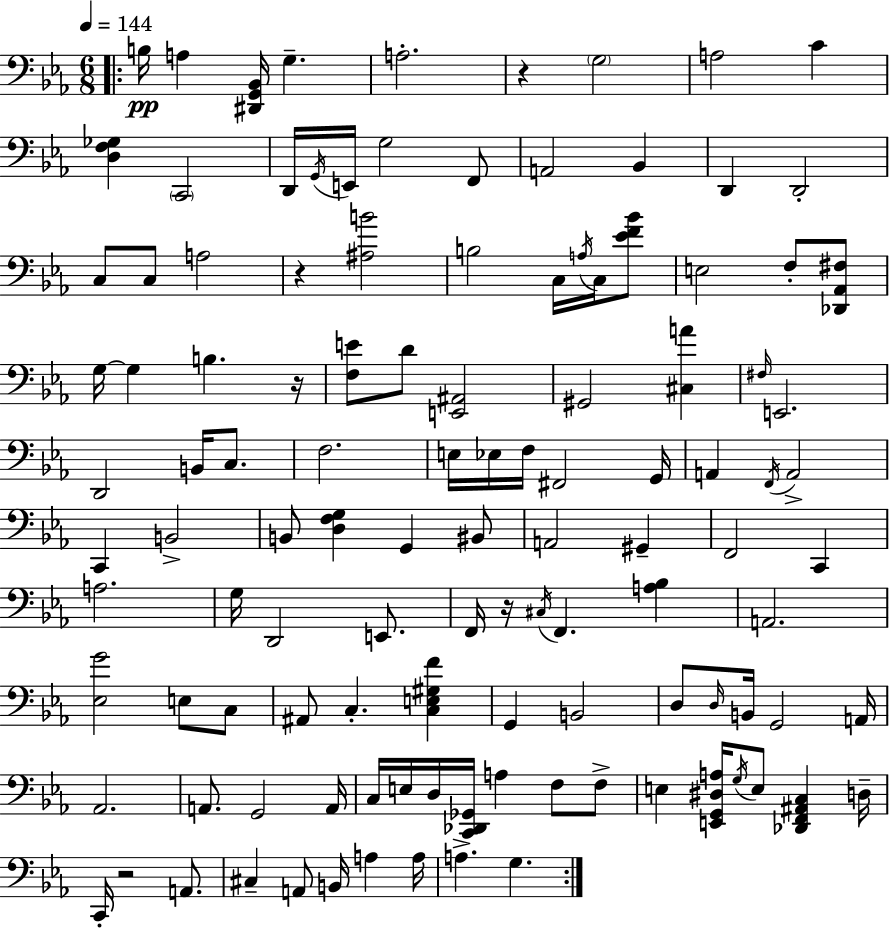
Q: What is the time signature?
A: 6/8